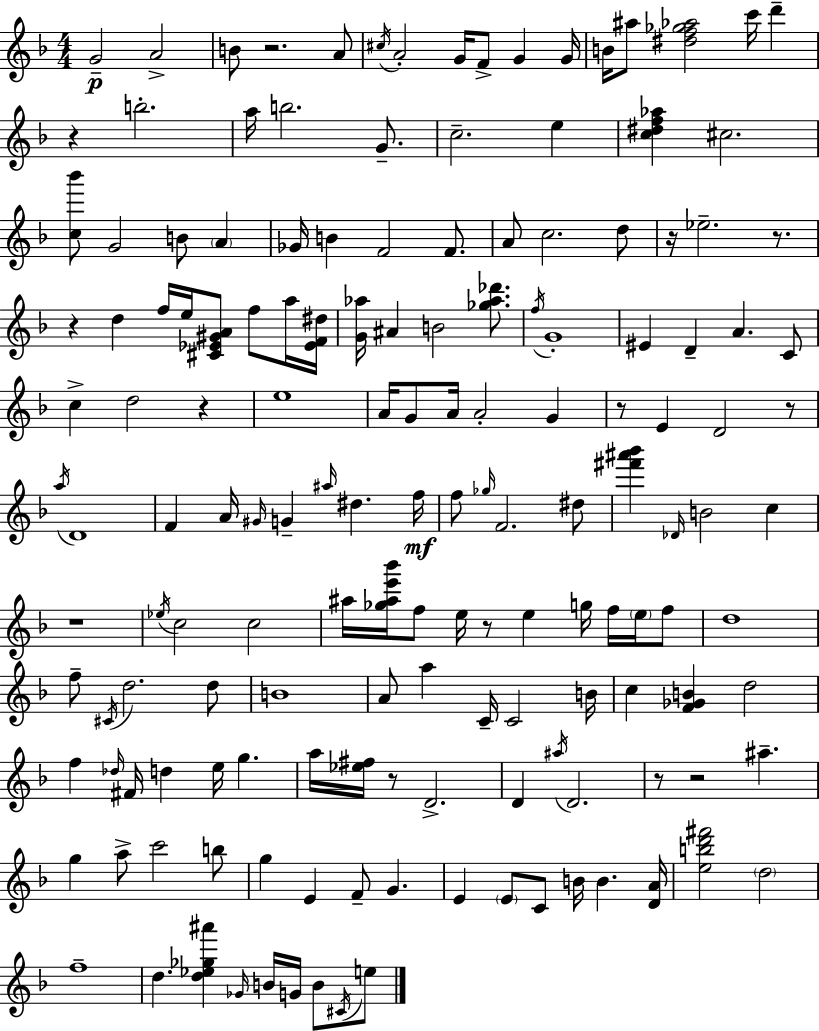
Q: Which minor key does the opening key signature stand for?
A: D minor